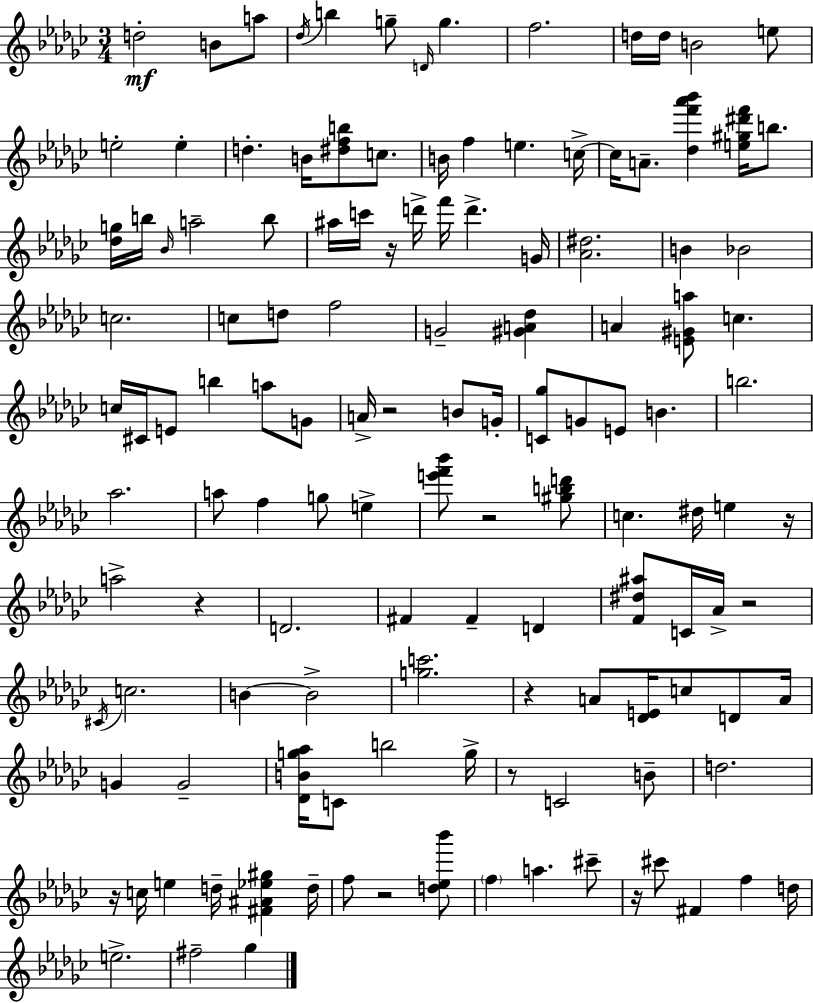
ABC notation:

X:1
T:
M:3/4
L:1/8
K:Ebm
!mf!.=d4 =B =a | {/d/2} =b2 !tenuto!=g {=D/2} =g3 | f6 | =d/2 =d/2 =B4 =e |
.=e4 .=e2 | .=d3 =B/2 [^df=b] =c3/2 | =B/2 f2 =e3 !accent!=c/2- | =c/2 !tenuto!=A3/2 [df'_a'b']2 [=e^g^d'f']/2 =b3/2 |
[d=g]/2 =b/2 {_B/2} !tenuto!=a4 =b | ^a/2 =c'/2 z/2 !accent!=d'/2 f'/2 !accent!=d'3 =G/2 | [A^d]6 | =B2 _B4 |
=c6 | =c =d f4 | !tenuto!=G4 [^G=Ad]2 | =A2 [=E^G=a] =c3 |
=c/2 ^C/2 =E =b2 =a =G | !accent!=A/2 z4 =B .=G/2 | [=Cg] =G =E =B3 | =b6 |
a6 | =a f2 =g !accent!=e2 | [=e'f'b'] z4 [^g=b=d'] | =c3 ^d/2 =e2 z/2 |
!accent!=a4 z2 | =D6 | ^F2 !tenuto!^F2 =D2 | [F^d^a] =C/2 !accent!_A/2 z4 |
{/^C/2} =c6 | =B2- !accent!=B4 | [=g=c']6 | z2 =A [D=E]/2 =c =D =A/2 |
=G2 !tenuto!=G4 | [D=B=ga]/2 =C =b4 !accent!=g/2 | z =C4 !tenuto!=B | =d6 |
z/2 =c/2 =e2 !tenuto!=d/2 [^F^A_e^g]2 !tenuto!=d/2 | f z4 [=deb'] | f2 =a3 !tenuto!^c' | z/2 ^c' ^F2 =f2 =d/2 |
!accent!=e6 | !tenuto!^f4 g2 |]